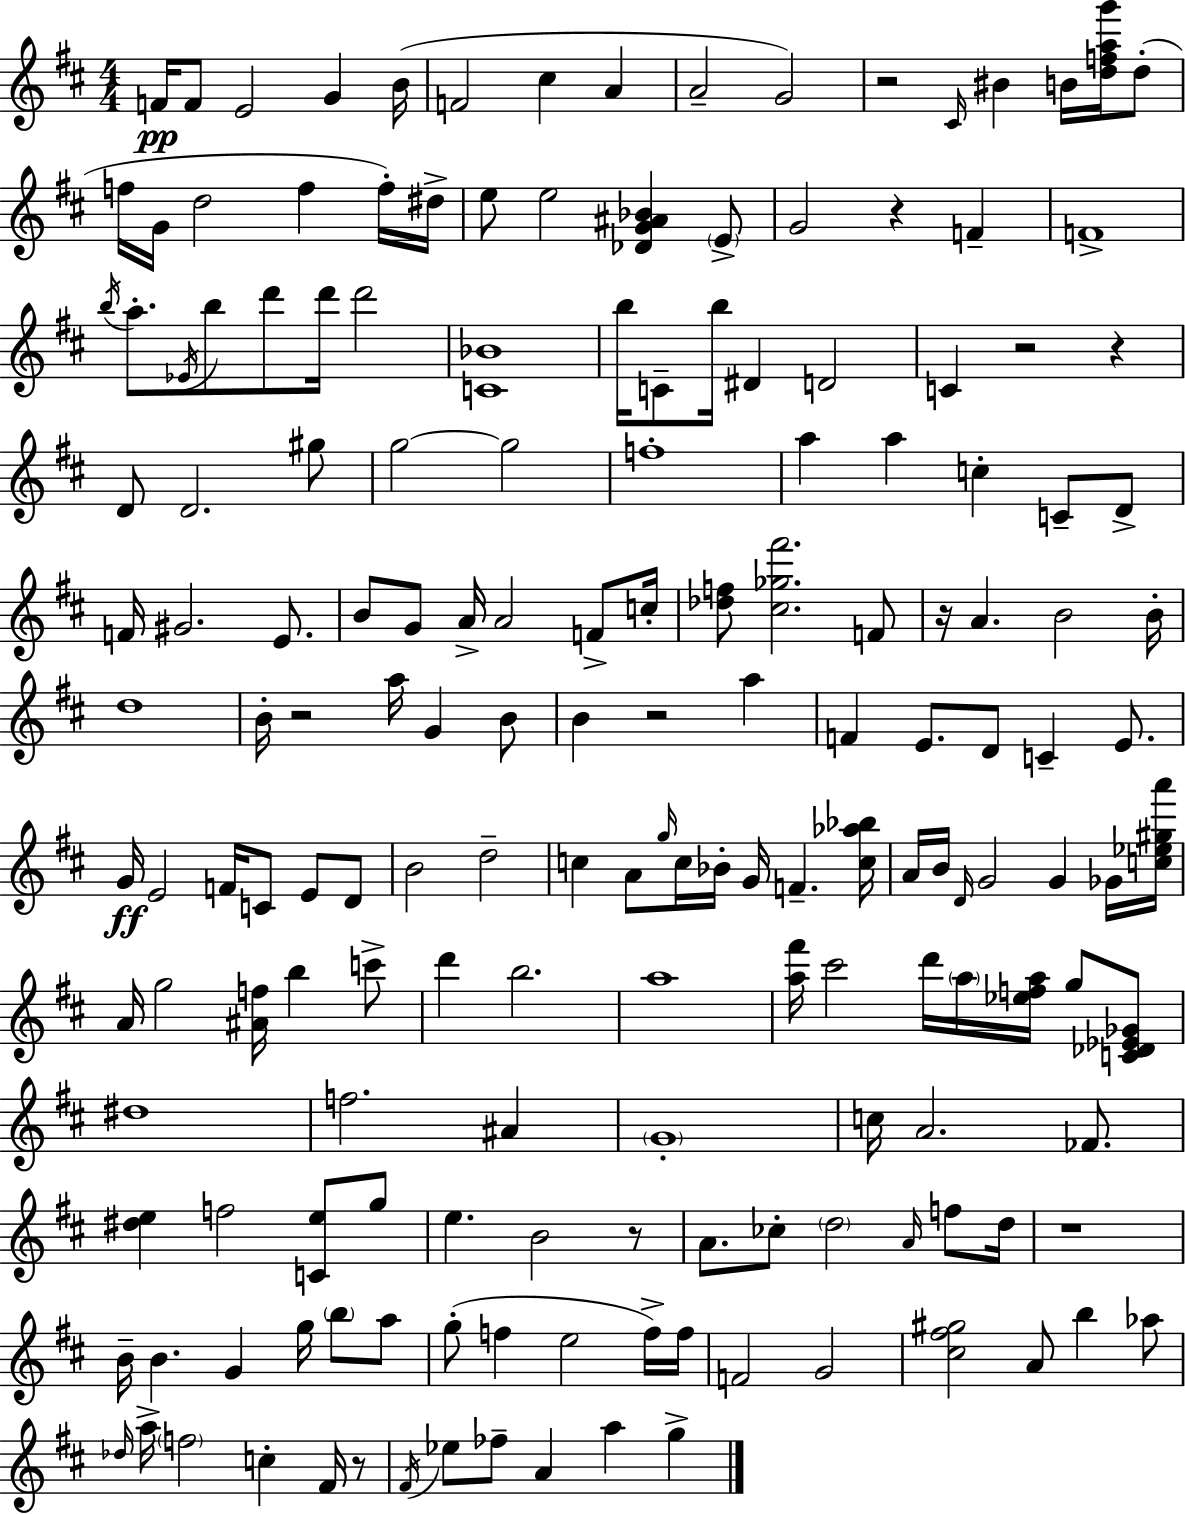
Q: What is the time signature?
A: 4/4